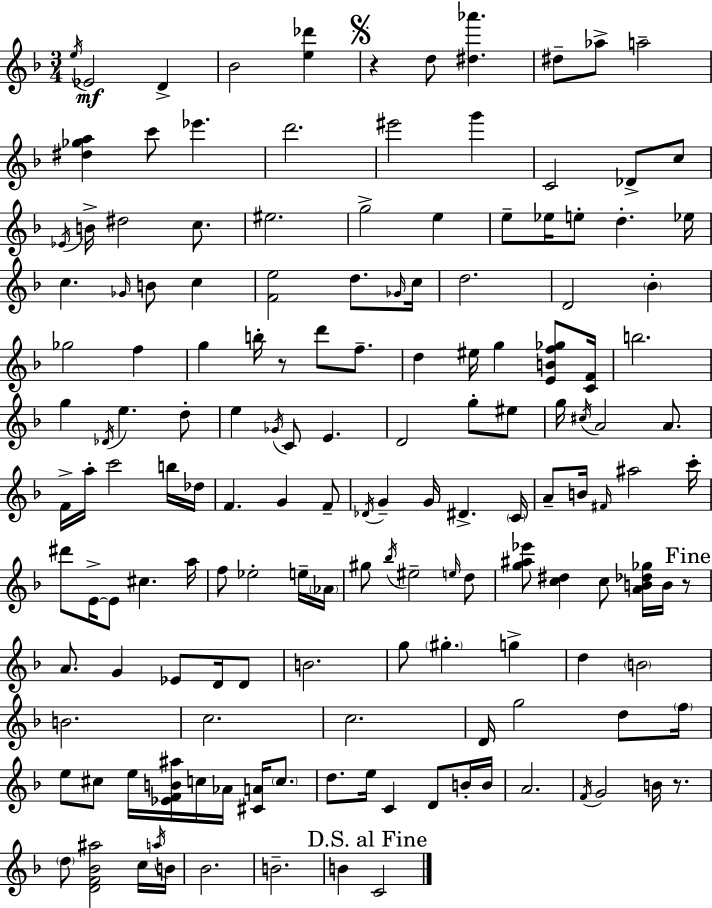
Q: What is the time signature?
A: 3/4